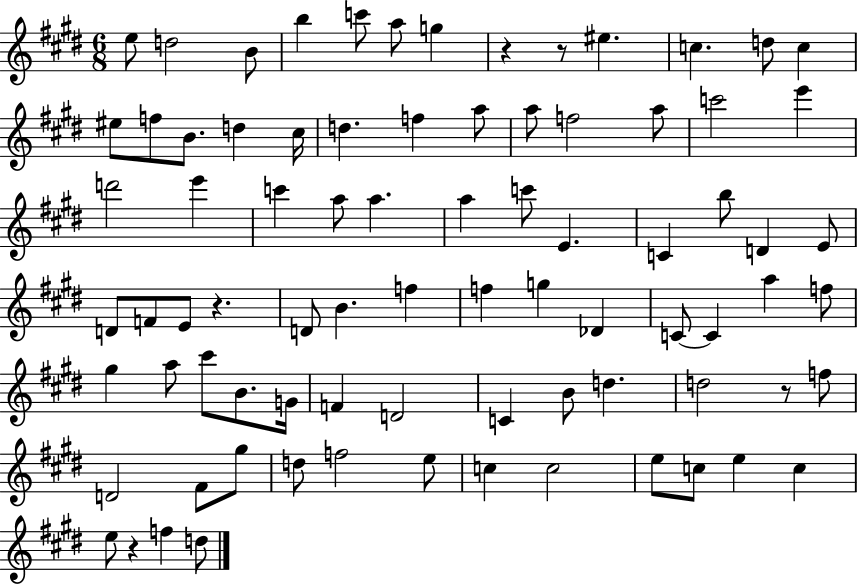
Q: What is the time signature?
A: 6/8